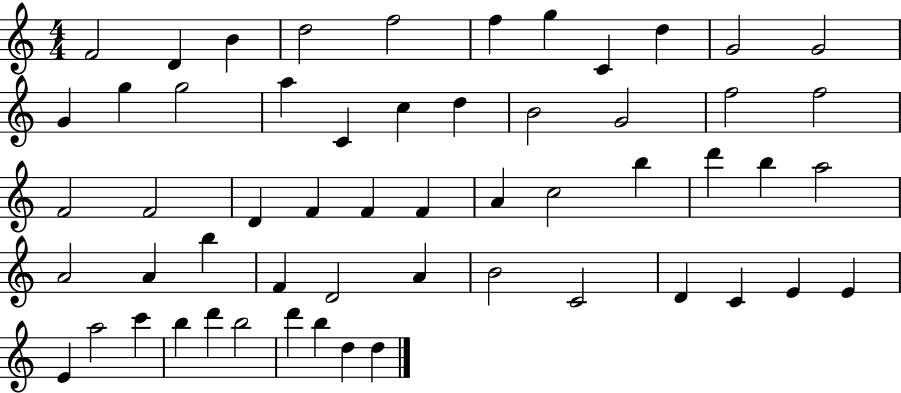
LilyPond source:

{
  \clef treble
  \numericTimeSignature
  \time 4/4
  \key c \major
  f'2 d'4 b'4 | d''2 f''2 | f''4 g''4 c'4 d''4 | g'2 g'2 | \break g'4 g''4 g''2 | a''4 c'4 c''4 d''4 | b'2 g'2 | f''2 f''2 | \break f'2 f'2 | d'4 f'4 f'4 f'4 | a'4 c''2 b''4 | d'''4 b''4 a''2 | \break a'2 a'4 b''4 | f'4 d'2 a'4 | b'2 c'2 | d'4 c'4 e'4 e'4 | \break e'4 a''2 c'''4 | b''4 d'''4 b''2 | d'''4 b''4 d''4 d''4 | \bar "|."
}